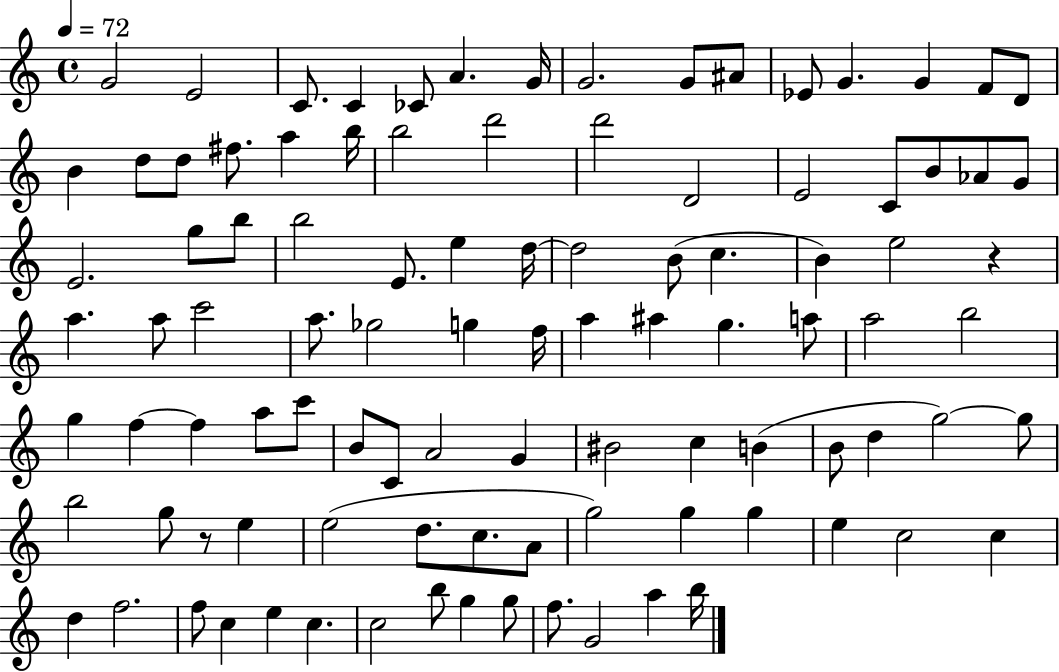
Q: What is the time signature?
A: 4/4